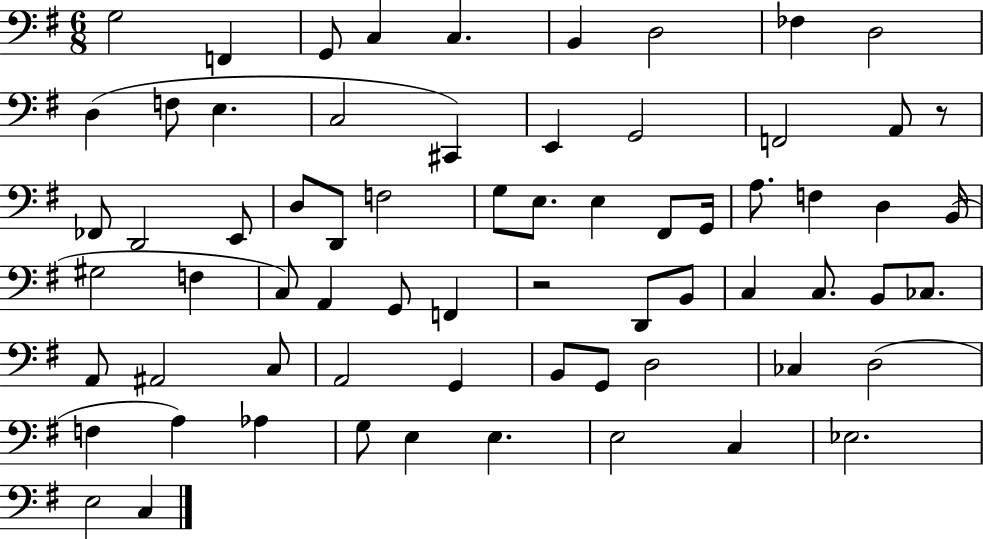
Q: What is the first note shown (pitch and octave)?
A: G3